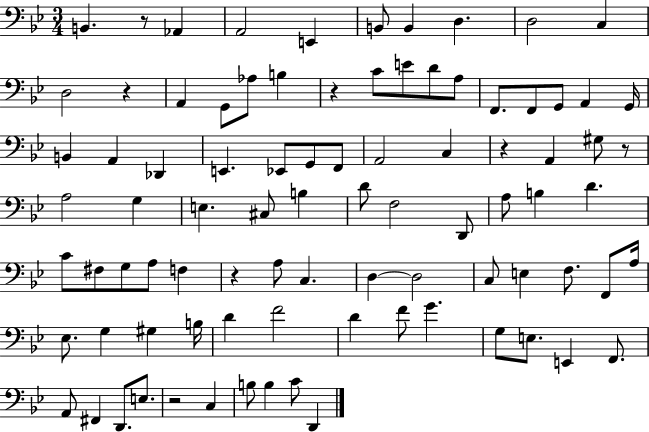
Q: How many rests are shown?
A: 7